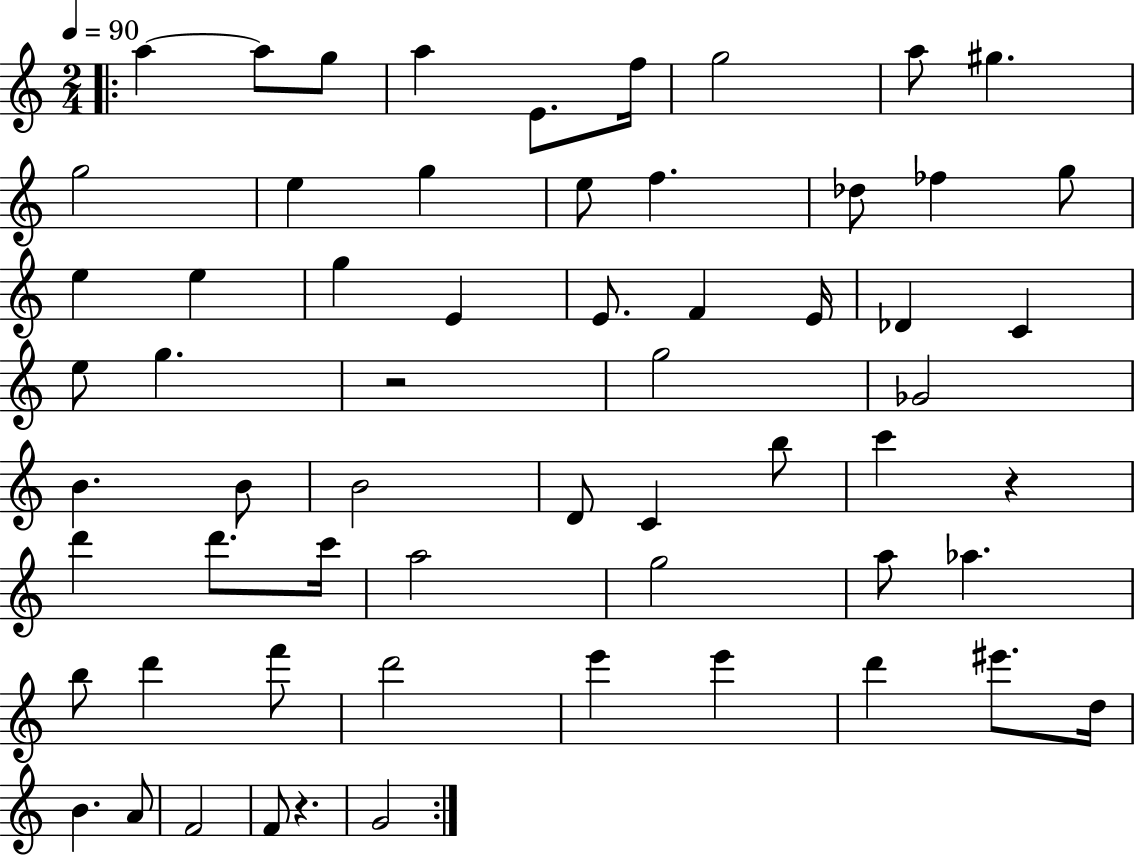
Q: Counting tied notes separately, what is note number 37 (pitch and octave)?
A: C6